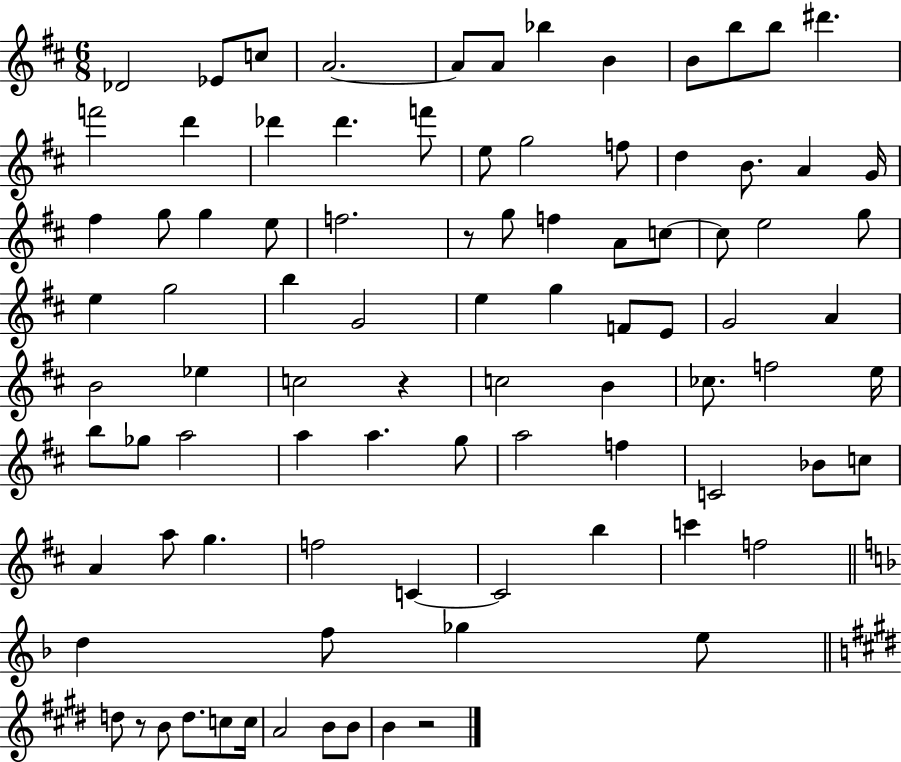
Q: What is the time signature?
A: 6/8